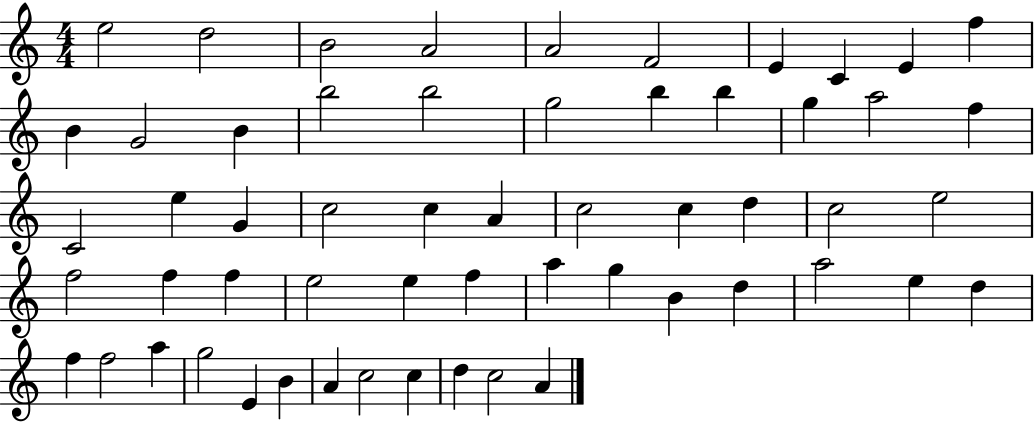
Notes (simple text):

E5/h D5/h B4/h A4/h A4/h F4/h E4/q C4/q E4/q F5/q B4/q G4/h B4/q B5/h B5/h G5/h B5/q B5/q G5/q A5/h F5/q C4/h E5/q G4/q C5/h C5/q A4/q C5/h C5/q D5/q C5/h E5/h F5/h F5/q F5/q E5/h E5/q F5/q A5/q G5/q B4/q D5/q A5/h E5/q D5/q F5/q F5/h A5/q G5/h E4/q B4/q A4/q C5/h C5/q D5/q C5/h A4/q